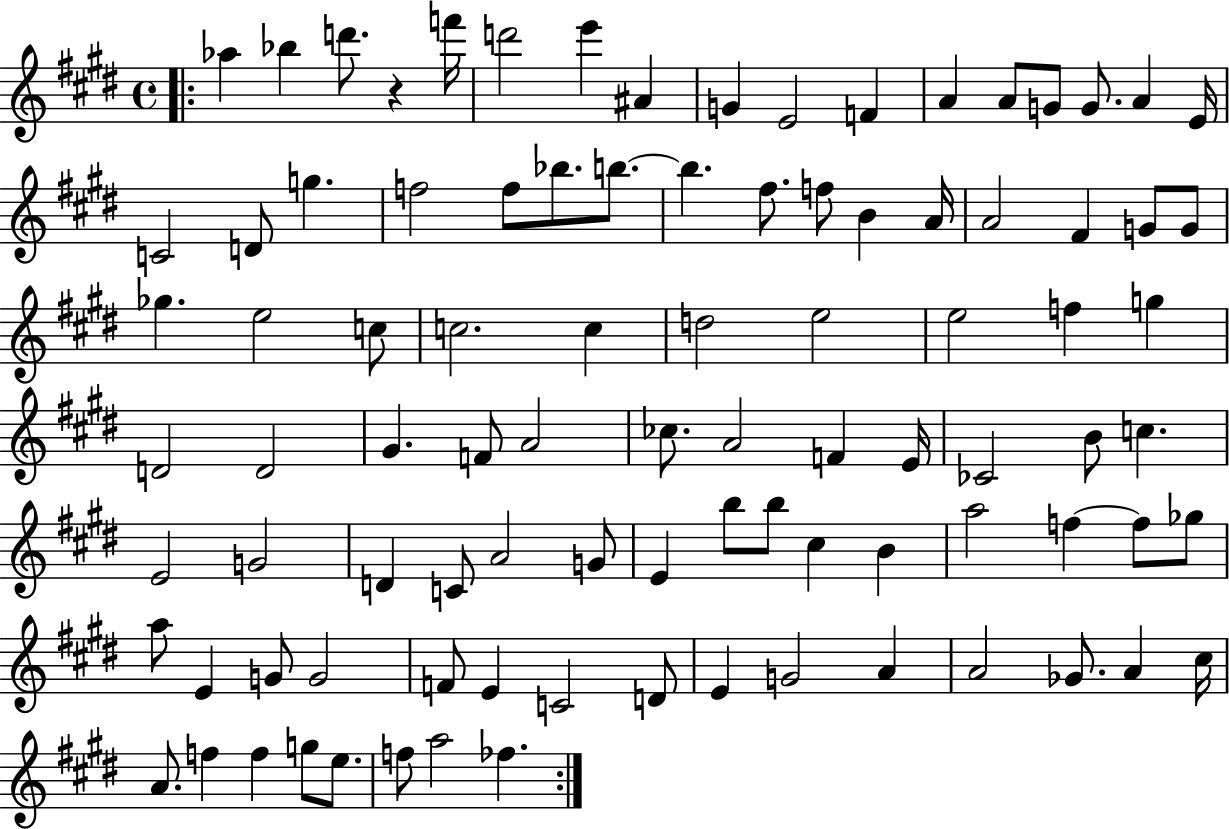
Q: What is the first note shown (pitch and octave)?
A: Ab5